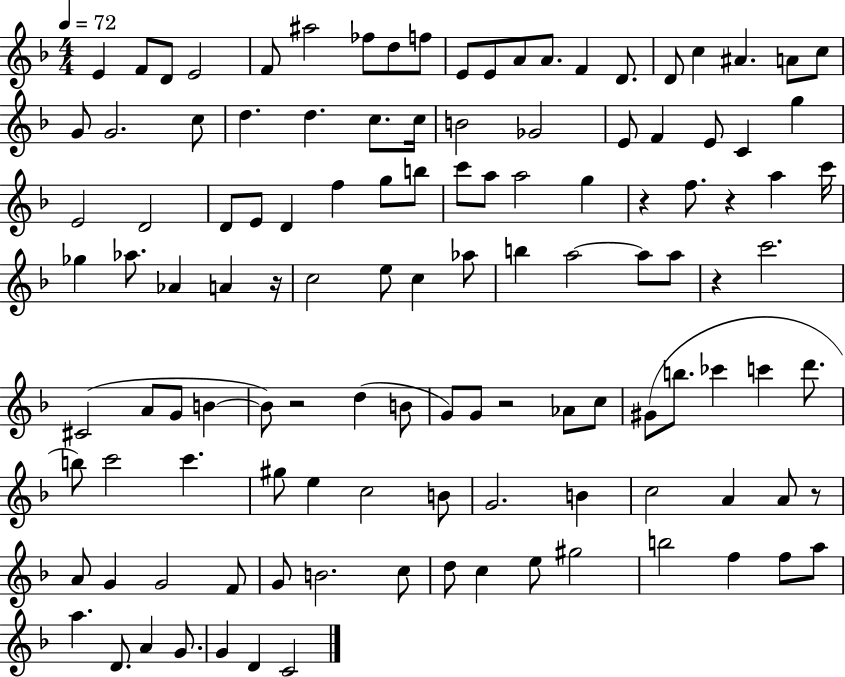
{
  \clef treble
  \numericTimeSignature
  \time 4/4
  \key f \major
  \tempo 4 = 72
  e'4 f'8 d'8 e'2 | f'8 ais''2 fes''8 d''8 f''8 | e'8 e'8 a'8 a'8. f'4 d'8. | d'8 c''4 ais'4. a'8 c''8 | \break g'8 g'2. c''8 | d''4. d''4. c''8. c''16 | b'2 ges'2 | e'8 f'4 e'8 c'4 g''4 | \break e'2 d'2 | d'8 e'8 d'4 f''4 g''8 b''8 | c'''8 a''8 a''2 g''4 | r4 f''8. r4 a''4 c'''16 | \break ges''4 aes''8. aes'4 a'4 r16 | c''2 e''8 c''4 aes''8 | b''4 a''2~ a''8 a''8 | r4 c'''2. | \break cis'2( a'8 g'8 b'4~ | b'8) r2 d''4( b'8 | g'8) g'8 r2 aes'8 c''8 | gis'8( b''8. ces'''4 c'''4 d'''8. | \break b''8) c'''2 c'''4. | gis''8 e''4 c''2 b'8 | g'2. b'4 | c''2 a'4 a'8 r8 | \break a'8 g'4 g'2 f'8 | g'8 b'2. c''8 | d''8 c''4 e''8 gis''2 | b''2 f''4 f''8 a''8 | \break a''4. d'8. a'4 g'8. | g'4 d'4 c'2 | \bar "|."
}